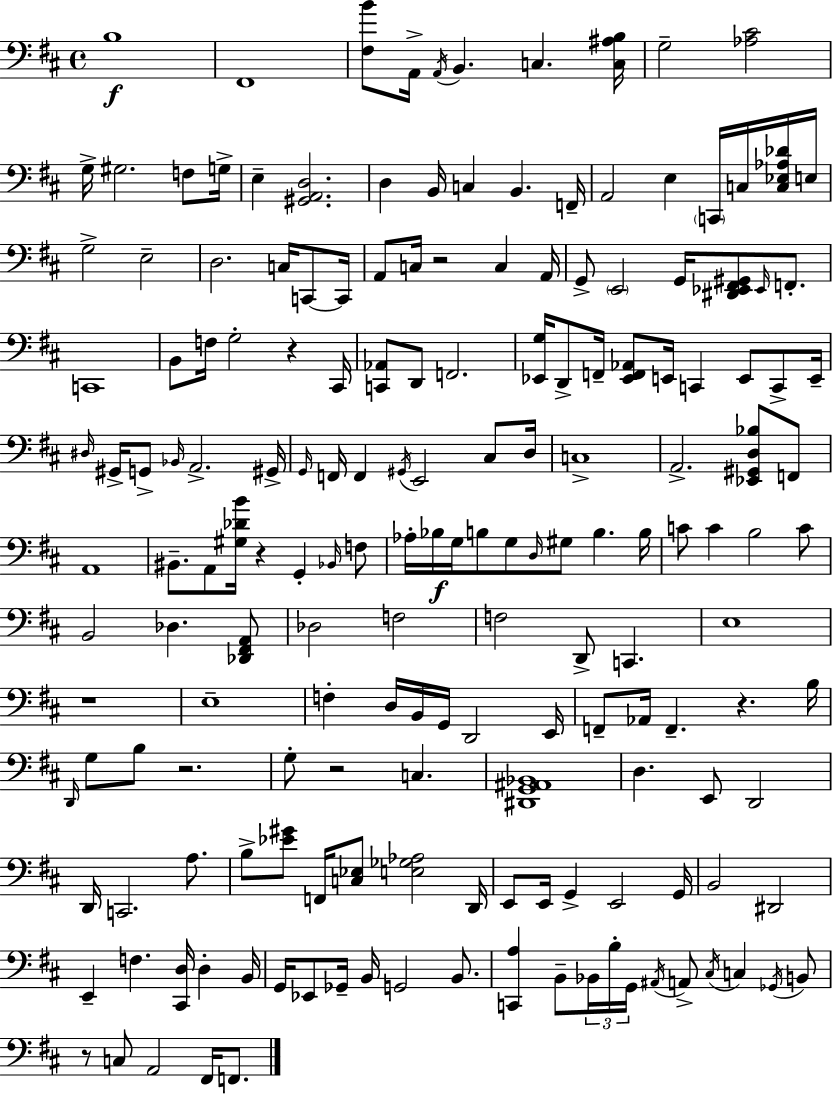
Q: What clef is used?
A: bass